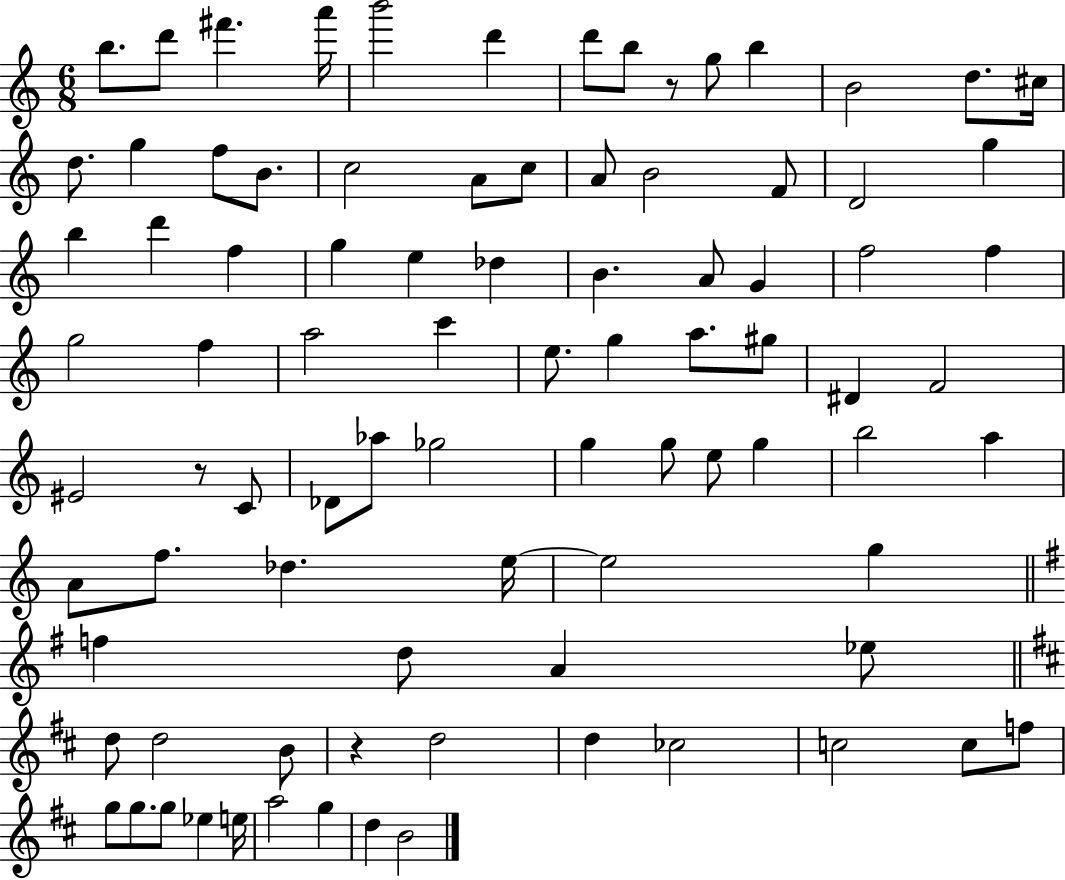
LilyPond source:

{
  \clef treble
  \numericTimeSignature
  \time 6/8
  \key c \major
  b''8. d'''8 fis'''4. a'''16 | b'''2 d'''4 | d'''8 b''8 r8 g''8 b''4 | b'2 d''8. cis''16 | \break d''8. g''4 f''8 b'8. | c''2 a'8 c''8 | a'8 b'2 f'8 | d'2 g''4 | \break b''4 d'''4 f''4 | g''4 e''4 des''4 | b'4. a'8 g'4 | f''2 f''4 | \break g''2 f''4 | a''2 c'''4 | e''8. g''4 a''8. gis''8 | dis'4 f'2 | \break eis'2 r8 c'8 | des'8 aes''8 ges''2 | g''4 g''8 e''8 g''4 | b''2 a''4 | \break a'8 f''8. des''4. e''16~ | e''2 g''4 | \bar "||" \break \key g \major f''4 d''8 a'4 ees''8 | \bar "||" \break \key d \major d''8 d''2 b'8 | r4 d''2 | d''4 ces''2 | c''2 c''8 f''8 | \break g''8 g''8. g''8 ees''4 e''16 | a''2 g''4 | d''4 b'2 | \bar "|."
}